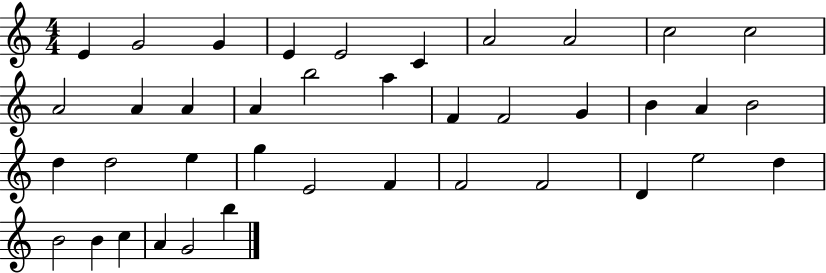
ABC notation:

X:1
T:
M:4/4
L:1/8
K:C
E2 G4 G2 | E2 E4 C2 | A4 A4 | c4 c4 |
A4 A2 A2 | A2 b4 a2 | F2 F4 G2 | B2 A2 B4 |
d2 d4 e2 | g2 E4 F2 | F4 F4 | D2 e4 d2 |
B4 B2 c2 | A2 G4 b2 |]